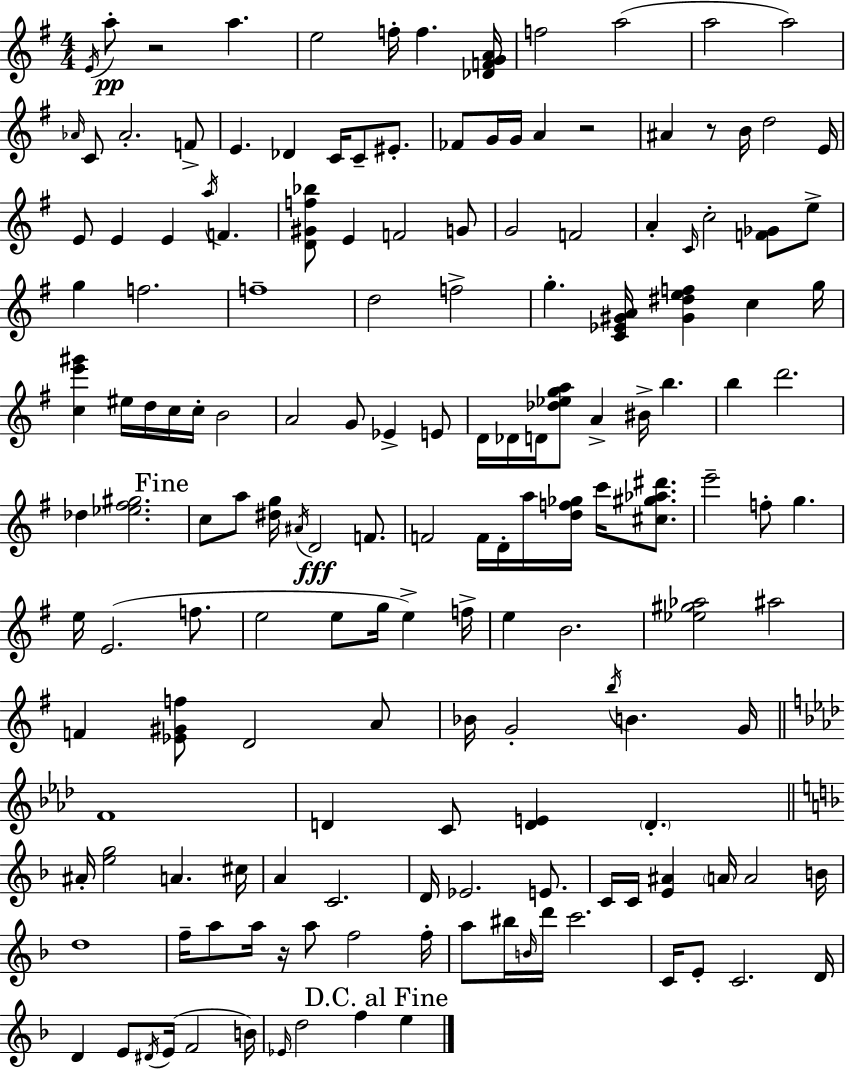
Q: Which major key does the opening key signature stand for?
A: G major